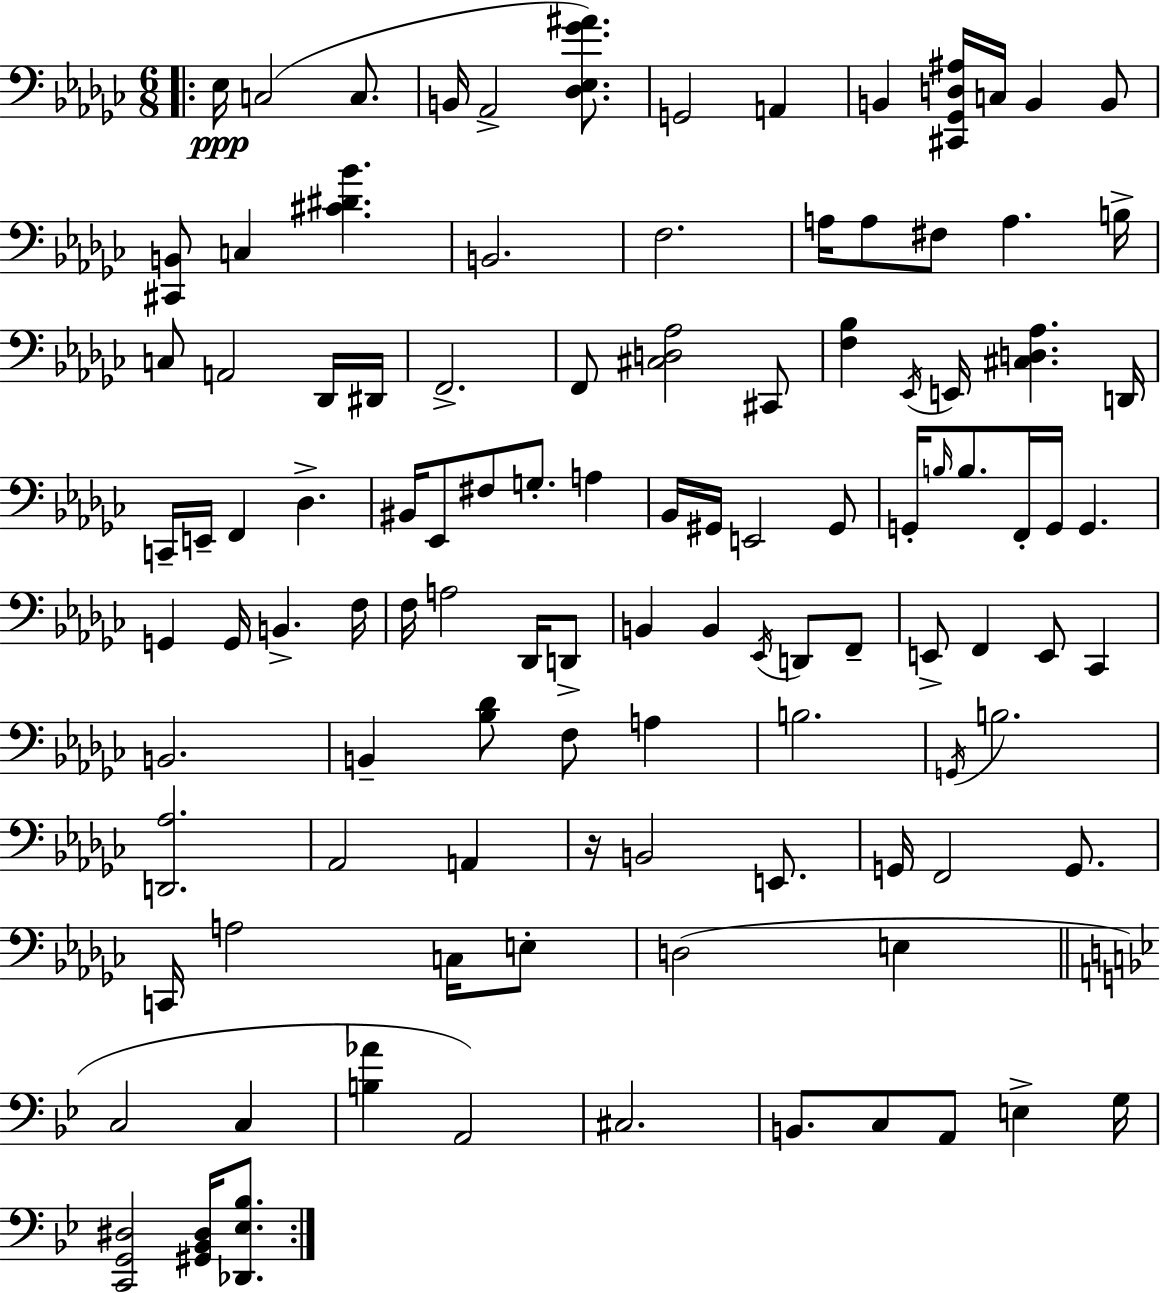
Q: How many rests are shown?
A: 1